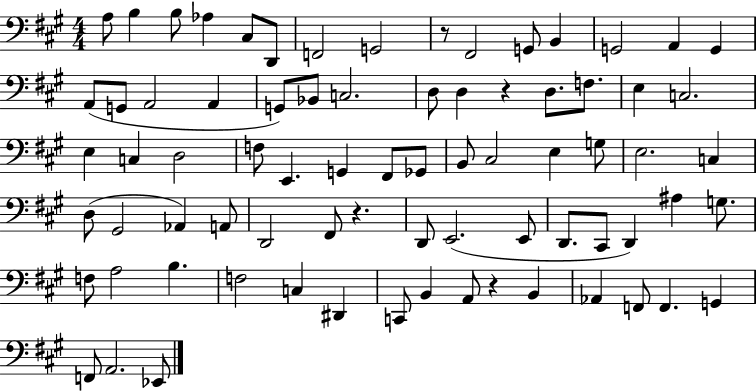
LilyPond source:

{
  \clef bass
  \numericTimeSignature
  \time 4/4
  \key a \major
  a8 b4 b8 aes4 cis8 d,8 | f,2 g,2 | r8 fis,2 g,8 b,4 | g,2 a,4 g,4 | \break a,8( g,8 a,2 a,4 | g,8) bes,8 c2. | d8 d4 r4 d8. f8. | e4 c2. | \break e4 c4 d2 | f8 e,4. g,4 fis,8 ges,8 | b,8 cis2 e4 g8 | e2. c4 | \break d8( gis,2 aes,4) a,8 | d,2 fis,8 r4. | d,8 e,2.( e,8 | d,8. cis,8 d,4) ais4 g8. | \break f8 a2 b4. | f2 c4 dis,4 | c,8 b,4 a,8 r4 b,4 | aes,4 f,8 f,4. g,4 | \break f,8 a,2. ees,8 | \bar "|."
}